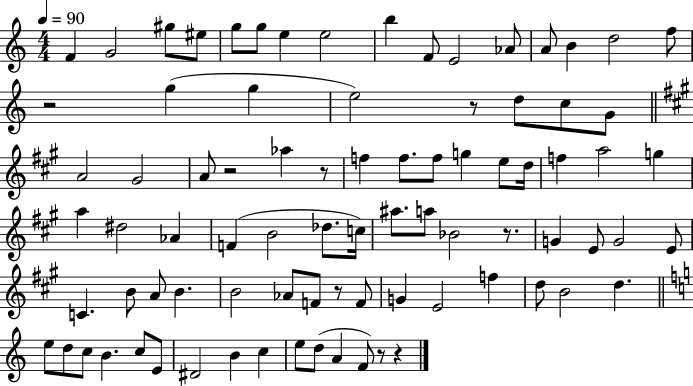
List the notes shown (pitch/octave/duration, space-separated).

F4/q G4/h G#5/e E#5/e G5/e G5/e E5/q E5/h B5/q F4/e E4/h Ab4/e A4/e B4/q D5/h F5/e R/h G5/q G5/q E5/h R/e D5/e C5/e G4/e A4/h G#4/h A4/e R/h Ab5/q R/e F5/q F5/e. F5/e G5/q E5/e D5/s F5/q A5/h G5/q A5/q D#5/h Ab4/q F4/q B4/h Db5/e. C5/s A#5/e. A5/e Bb4/h R/e. G4/q E4/e G4/h E4/e C4/q. B4/e A4/e B4/q. B4/h Ab4/e F4/e R/e F4/e G4/q E4/h F5/q D5/e B4/h D5/q. E5/e D5/e C5/e B4/q. C5/e E4/e D#4/h B4/q C5/q E5/e D5/e A4/q F4/e R/e R/q